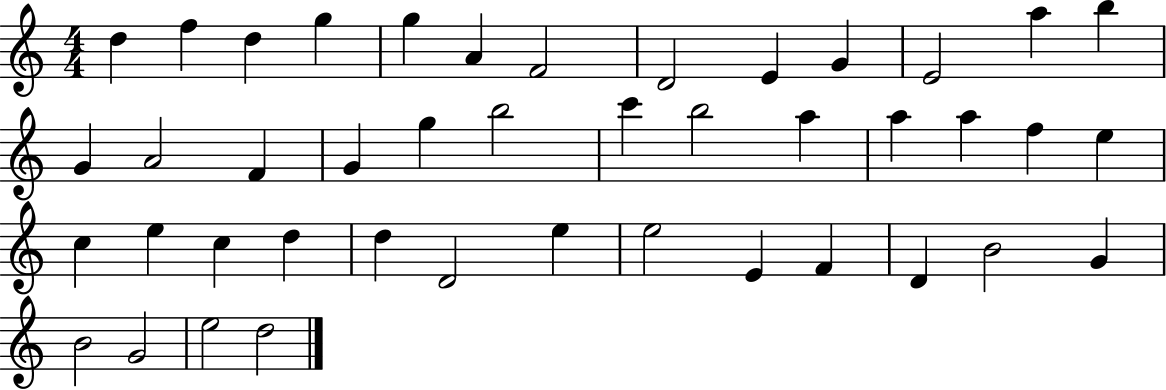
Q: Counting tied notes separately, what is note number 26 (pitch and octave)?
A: E5